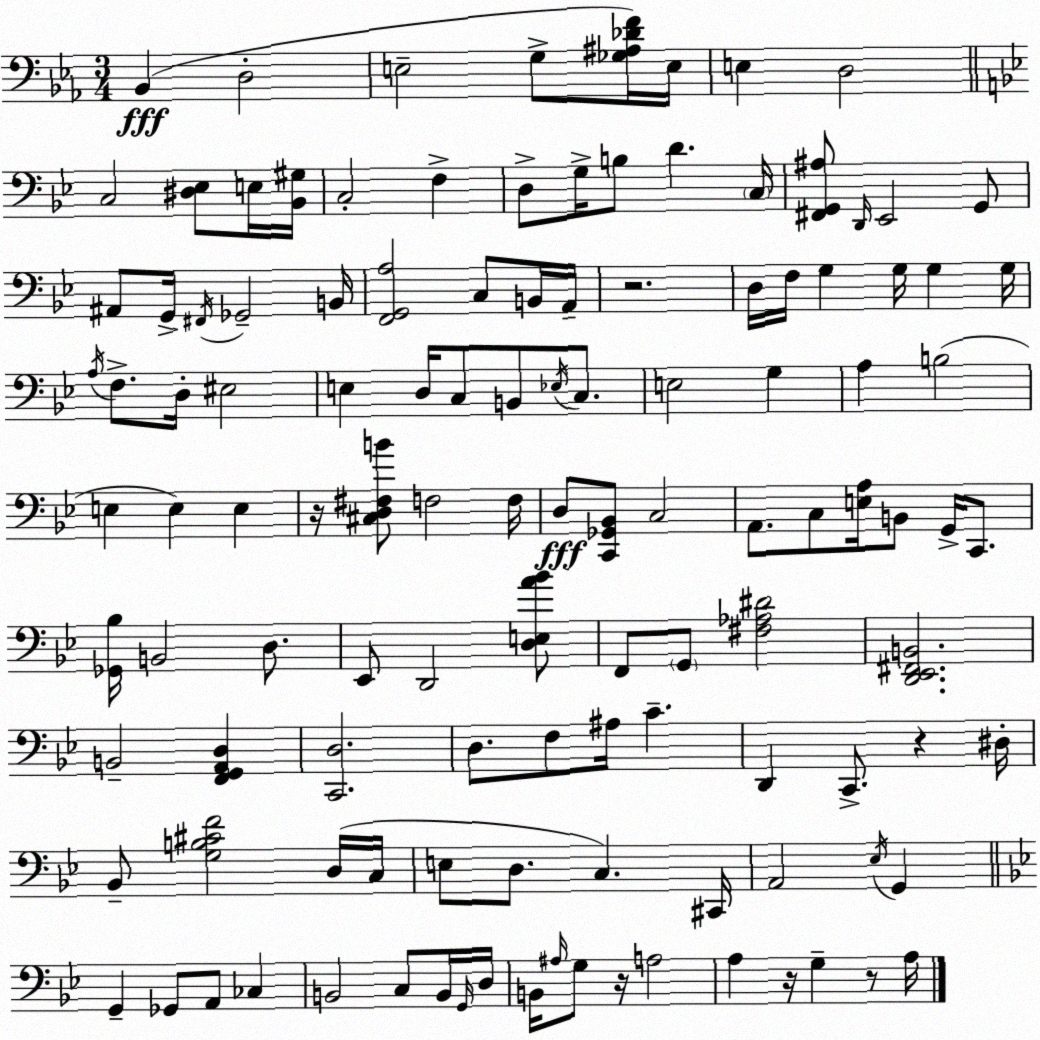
X:1
T:
M:3/4
L:1/8
K:Cm clef=bass
(!fff!B,,2 .D,4 | !tenuto!=E,4 !accent!G, [_G,^A,_DF]/2) =E,/2 | =E,2 D,4 ||
K:Bb clef=bass
C,4 [^D,E,] =E,/2 [B,,^G,]/2 | .C,4 !accent!F,2 | !accent!D, !accent!G,/2 =B, D3 C,/2 | [^F,,G,,^A,] {D,,/2} E,,4 G,, |
^A,, !accent!G,,/2 {/^F,,/2} !tenuto!_G,,4 =B,,/2 | [F,,G,,A,]4 C, =B,,/2 !tenuto!A,,/2 | z6 | D,/2 F,/2 G,2 G,/2 G,2 G,/2 |
{/A,/2} !accent!F,3/2 .D,/2 ^E,4 | =E,2 D,/2 C, =B,, {/_E,/2} C,3/2 | =E,4 G,2 | A,2 (=B,4 |
=E,2 =E,2) =E,2 | z/2 [^C,D,^F,=B] =F,4 =F,/2 | !fff!D, [C,,_G,,B,,] C,4 | A,,3/2 C, [=E,A,]/2 =B,, !accent!G,,/2 C,,3/2 |
[_G,,B,]/2 =B,,4 D,3/2 | E,, D,,4 [D,=E,AB] | F,, G,, [^F,_A,^D]4 | [D,,E,,^F,,=B,,]6 |
!tenuto!=B,,4 [F,,G,,A,,D,]2 | [C,,D,]6 | D,3/2 F, ^A,/2 !tenuto!C3 | D,,2 !accent!C,,3/2 z2 .^D,/2 |
!tenuto!B,, [G,=B,^CF]4 (D,/2 =C,/2 | =E, D,3/2 C,3) ^C,,/2 | A,,4 {/E,/2} G,,2 ||
K:Bb clef=bass
!tenuto!G,,2 _G,, A,, _C,2 | =B,,4 C, =B,,/2 {G,,/2} D,/2 | =B,,/2 {^A,/2} G, z/2 =A,4 | A,2 z/2 !tenuto!G,2 z A,/2 |]